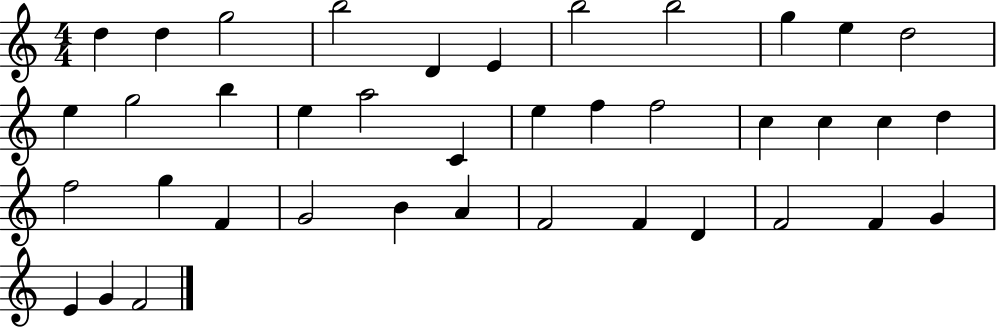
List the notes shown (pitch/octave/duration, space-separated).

D5/q D5/q G5/h B5/h D4/q E4/q B5/h B5/h G5/q E5/q D5/h E5/q G5/h B5/q E5/q A5/h C4/q E5/q F5/q F5/h C5/q C5/q C5/q D5/q F5/h G5/q F4/q G4/h B4/q A4/q F4/h F4/q D4/q F4/h F4/q G4/q E4/q G4/q F4/h